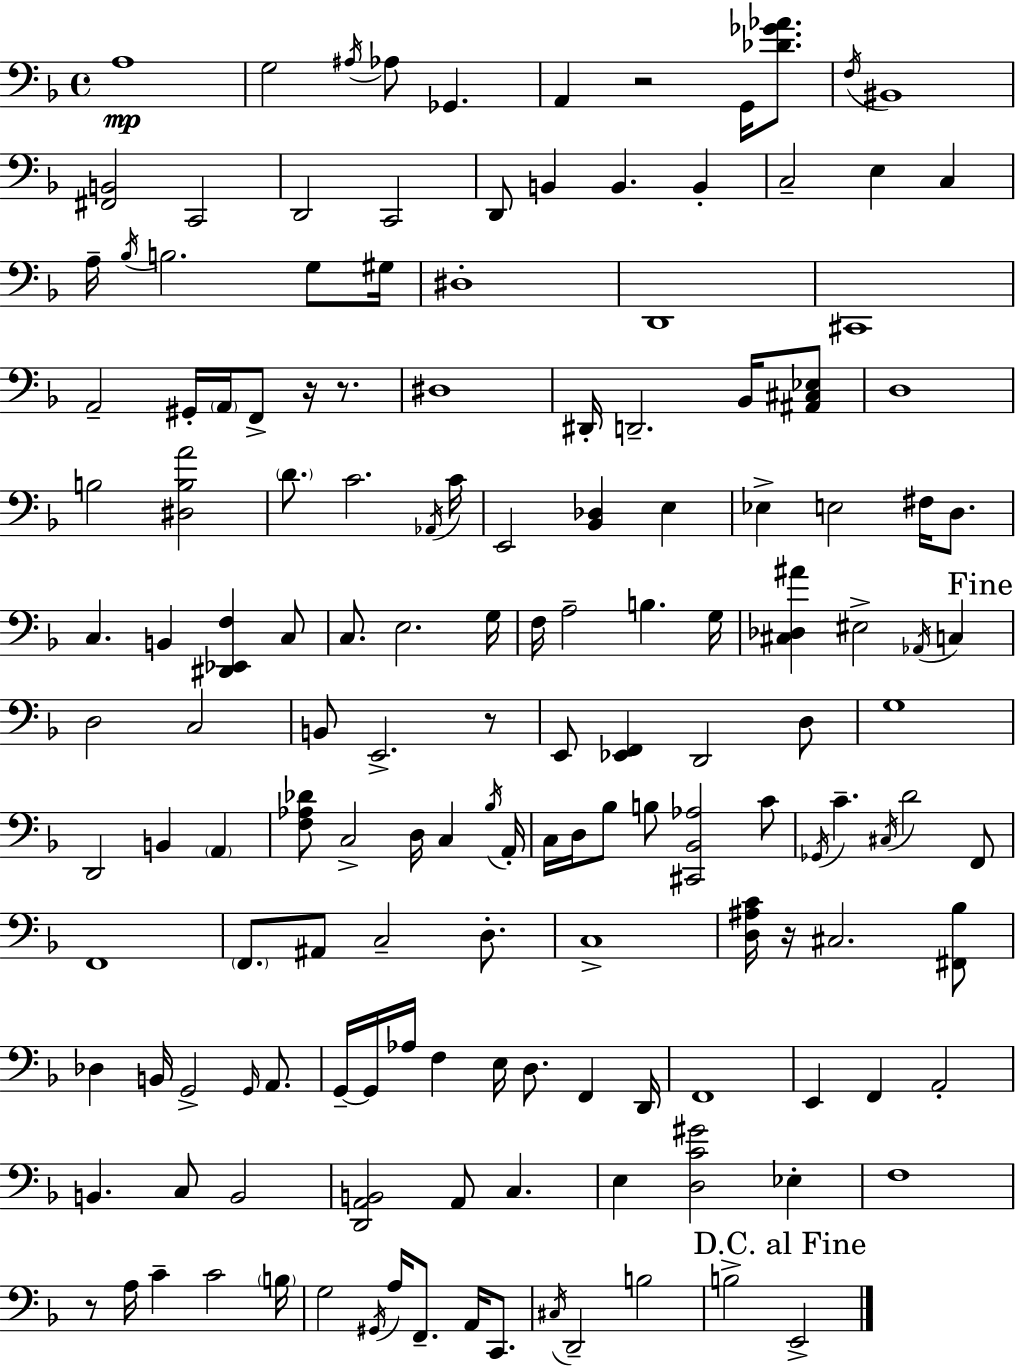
{
  \clef bass
  \time 4/4
  \defaultTimeSignature
  \key d \minor
  a1\mp | g2 \acciaccatura { ais16 } aes8 ges,4. | a,4 r2 g,16 <des' ges' aes'>8. | \acciaccatura { f16 } bis,1 | \break <fis, b,>2 c,2 | d,2 c,2 | d,8 b,4 b,4. b,4-. | c2-- e4 c4 | \break a16-- \acciaccatura { bes16 } b2. g8 gis16 | dis1-. | d,1 | cis,1 | \break a,2-- gis,16-. \parenthesize a,16 f,8-> r16 r8. | dis1 | dis,16-. d,2.-- bes,16 <ais, cis ees>8 | d1 | \break b2 <dis b a'>2 | \parenthesize d'8. c'2. \acciaccatura { aes,16 } c'16 | e,2 <bes, des>4 e4 | ees4-> e2 fis16 d8. | \break c4. b,4 <dis, ees, f>4 c8 | c8. e2. g16 | f16 a2-- b4. g16 | <cis des ais'>4 eis2-> \acciaccatura { aes,16 } c4 | \break \once \override Score.RehearsalMark.break-visibility = #begin-of-line-invisible \once \override Score.RehearsalMark.self-alignment-X = #RIGHT \mark "Fine" d2 c2 | b,8 e,2.-> r8 | e,8 <ees, f,>4 d,2 d8 | g1 | \break d,2 b,4 \parenthesize a,4 | <f aes des'>8 c2-> d16 c4 \acciaccatura { bes16 } a,16-. | c16 d16 bes8 b8 <cis, bes, aes>2 c'8 | \acciaccatura { ges,16 } c'4.-- \acciaccatura { cis16 } d'2 f,8 | \break f,1 | \parenthesize f,8. ais,8 c2-- d8.-. | c1-> | <d ais c'>16 r16 cis2. <fis, bes>8 | \break des4 b,16 g,2-> \grace { g,16 } a,8. | g,16--~ g,16 aes16 f4 e16 d8. f,4 d,16 | f,1 | e,4 f,4 a,2-. | \break b,4. c8 b,2 | <d, a, b,>2 a,8 c4. | e4 <d c' gis'>2 ees4-. | f1 | \break r8 a16 c'4-- c'2 \parenthesize b16 | g2 \acciaccatura { gis,16 } a16 f,8.-- a,16 c,8. | \acciaccatura { cis16 } d,2-- b2 | b2-> e,2-> | \break \once \override Score.RehearsalMark.break-visibility = #begin-of-line-invisible \once \override Score.RehearsalMark.self-alignment-X = #RIGHT \mark "D.C. al Fine" \bar "|."
}